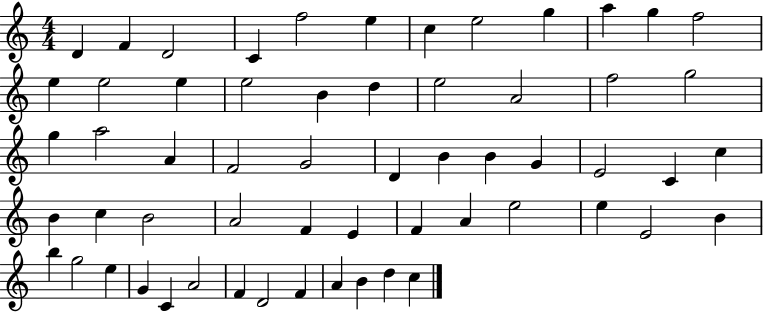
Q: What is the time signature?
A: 4/4